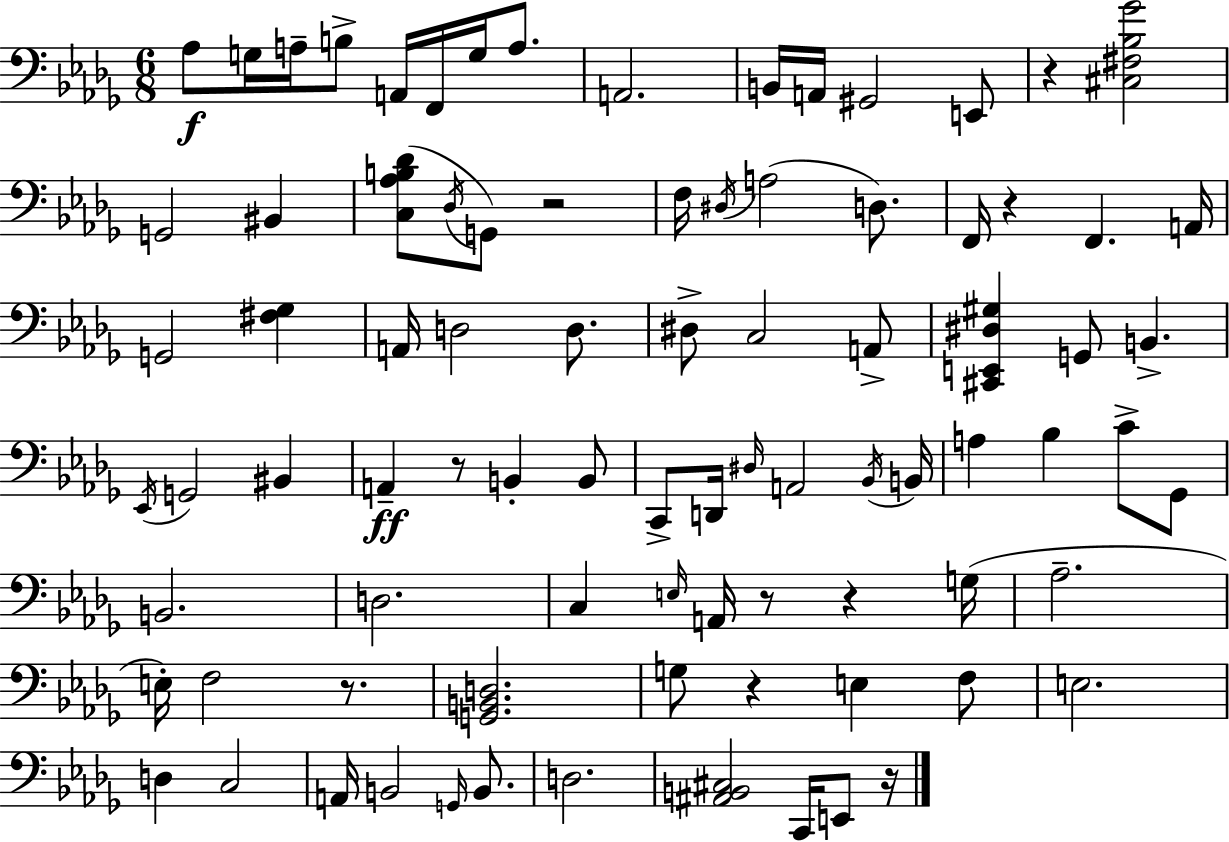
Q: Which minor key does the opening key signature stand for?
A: Bb minor